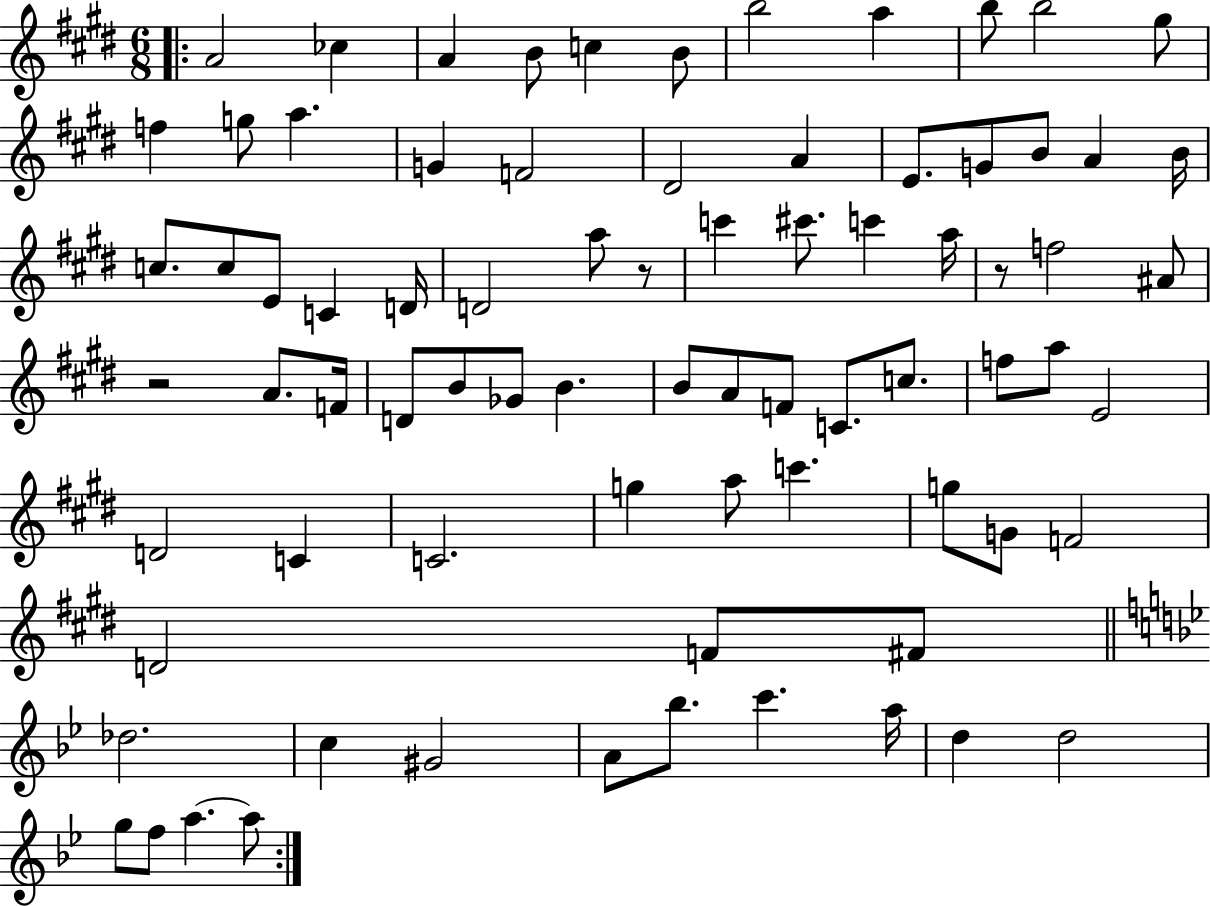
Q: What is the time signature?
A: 6/8